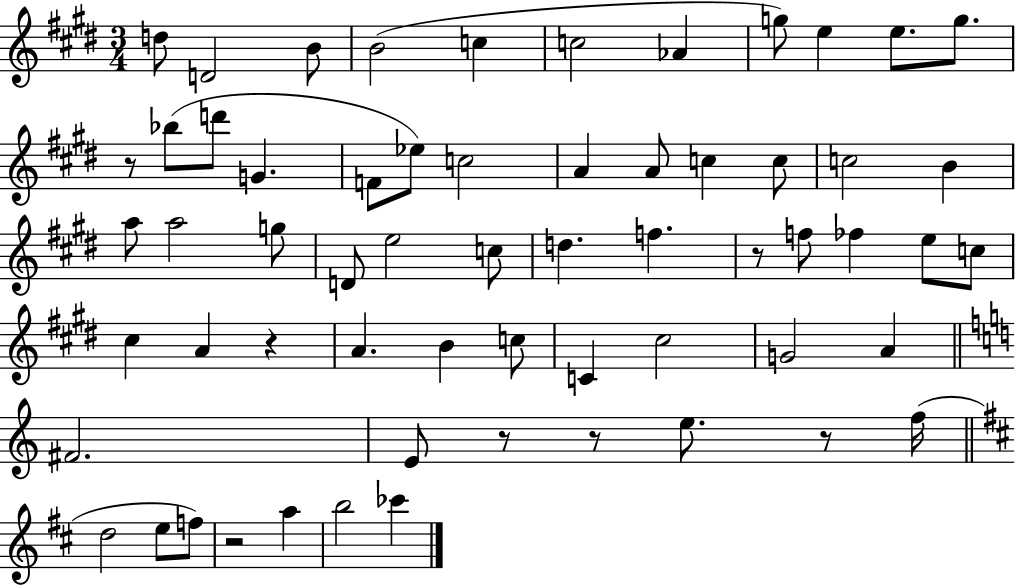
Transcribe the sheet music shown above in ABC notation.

X:1
T:
M:3/4
L:1/8
K:E
=d =D4 B | (B4 =c2 | =c4 _A2 | =g) e2 e3/2 =g3/2 |
z (_b =d' =G3 | =F _e) =c4 | A2 A =c2 =c | =c4 B2 |
a a4 =g | =D e4 =c | =d3 =f3 | z =f _f2 e =c |
c2 A2 z2 | A3 B2 =c | =C2 ^c4 | =G4 A2 ||
K:Am
^F6 | E z z e3/2 z (f/2 ||
K:D
d4 e =f) | z4 a2 | b4 _c'2 |]